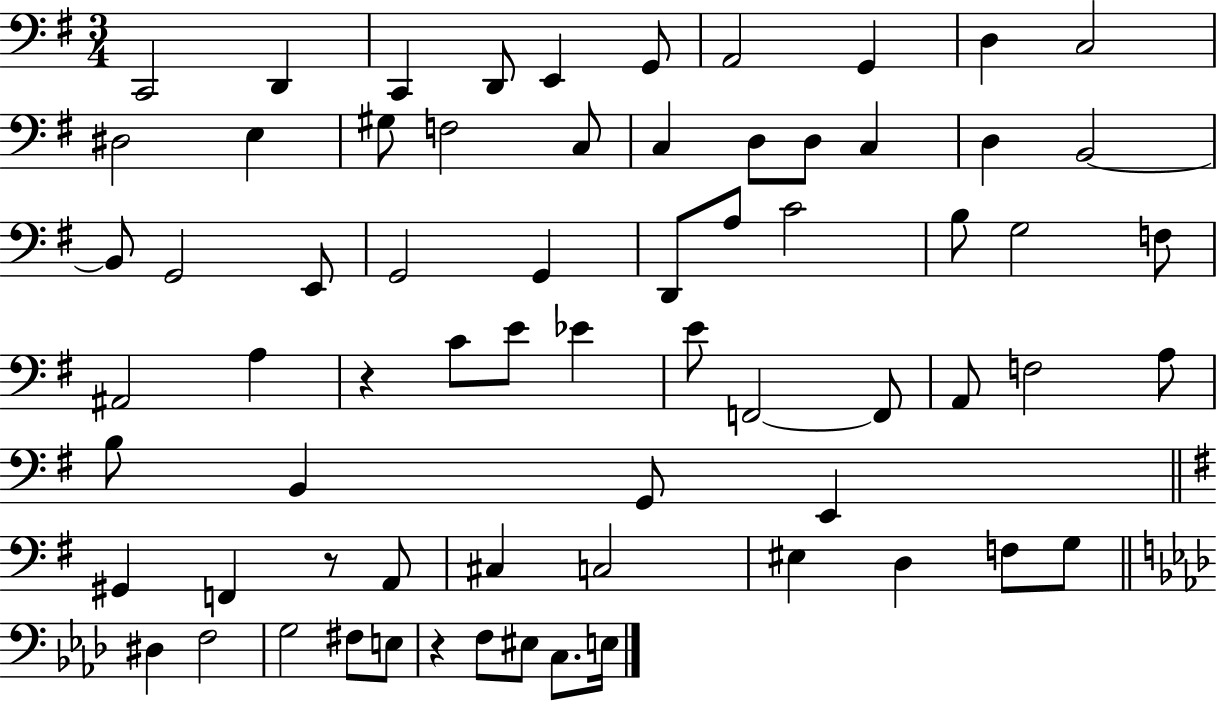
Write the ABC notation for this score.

X:1
T:
M:3/4
L:1/8
K:G clef=bass
C,,4 D,,2 | C,,2 D,, E,,2 G,, | A,,4 G,,2 | D,2 C,4 |
^D,4 E,2 | ^G, =F,4 C, | C,2 D, D, C,2 | D,2 B,,4- |
B,, G,,4 E,, | G,,4 G,,2 | D,, A, C4 | B, G,4 =F, |
^A,,4 =A,2 | z2 C E _E2 | E =F,,4- =F,, | A,, =F,4 A, |
B, B,,2 G,, E,,2 ||
K:Em clef=bass
^G,,2 =F,,2 z A,, | ^C,2 =C,4 | ^E,2 D,2 =F, G, ||
K:Ab clef=bass
^D,2 F,4 | G,4 ^F, =E, | z2 F, ^E, C,3/2 =E,/2 |]